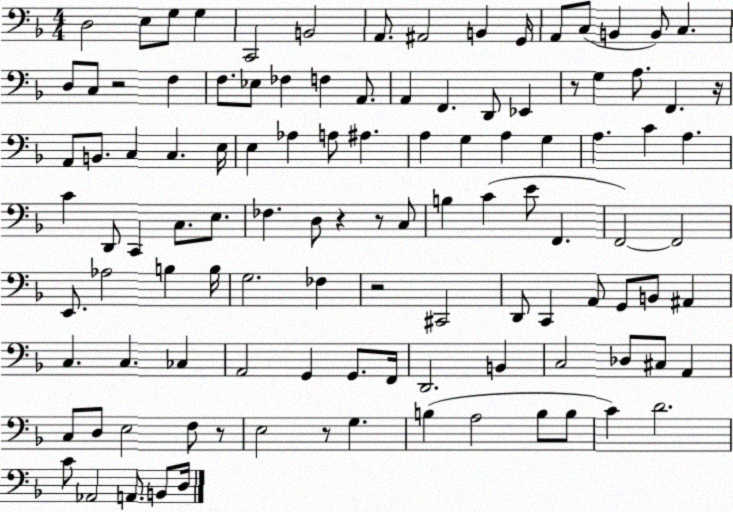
X:1
T:
M:4/4
L:1/8
K:F clef=bass
D,4 E, G, G,2 | C,,4 =B,,4 | A,,3/2 ^A,,4 =B,,2 G,,/2 | A,, (C, =B,,2 =B,,) C,3 |
D, C, z4 F,2 | F,3/2 _E, _F,2 =F,2 A,,3/2 | A,,2 F,,3 D,, _E,,2 | z G,2 A,3/2 F,,3 z/2 |
A,, =B,,3/2 C,2 C,3 E,/2 | E,2 _A,2 =A, ^A,3 | A,2 G,2 A,2 G,2 | A,3 C2 A,3 |
C2 D,, C,,2 C,3/2 E,3/2 | _F,3 D, z2 z C, | =B,2 (C2 E F,,3 | F,,4-) F,,4 |
E,,3/2 _A,4 =B,2 =B,/2 | G,6 _F,2 | z4 ^C,,4 | D,, C,,2 A,, G,, =B,, ^A,,2 |
C,3 C,3 _C,2 | A,,4 G,,2 G,,3/2 F,,/2 | D,,6 =B,,2 | C,4 _D, ^C, A,,2 |
C, D, E,4 F, z | E,4 z G,3 | (=B,2 A,4 =B, =B, | C2) D6 |
C _A,,4 =A,,3/2 =B,, D,/2 |]